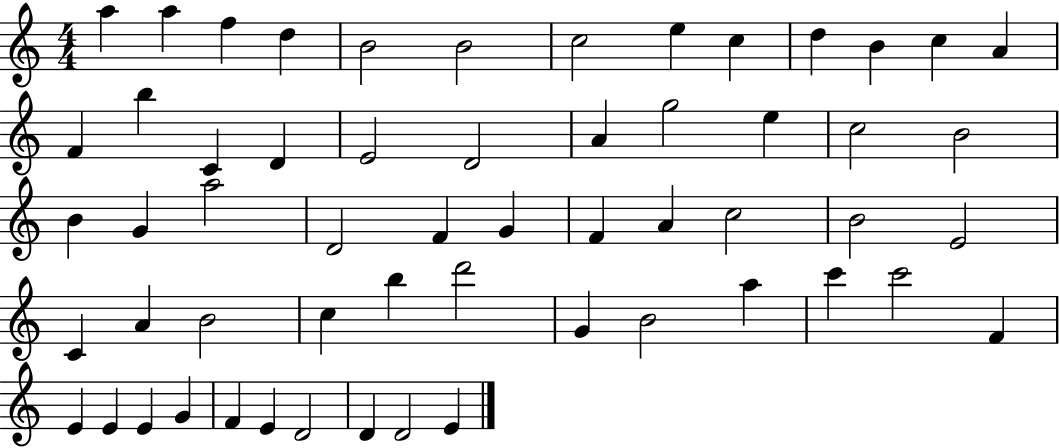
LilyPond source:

{
  \clef treble
  \numericTimeSignature
  \time 4/4
  \key c \major
  a''4 a''4 f''4 d''4 | b'2 b'2 | c''2 e''4 c''4 | d''4 b'4 c''4 a'4 | \break f'4 b''4 c'4 d'4 | e'2 d'2 | a'4 g''2 e''4 | c''2 b'2 | \break b'4 g'4 a''2 | d'2 f'4 g'4 | f'4 a'4 c''2 | b'2 e'2 | \break c'4 a'4 b'2 | c''4 b''4 d'''2 | g'4 b'2 a''4 | c'''4 c'''2 f'4 | \break e'4 e'4 e'4 g'4 | f'4 e'4 d'2 | d'4 d'2 e'4 | \bar "|."
}